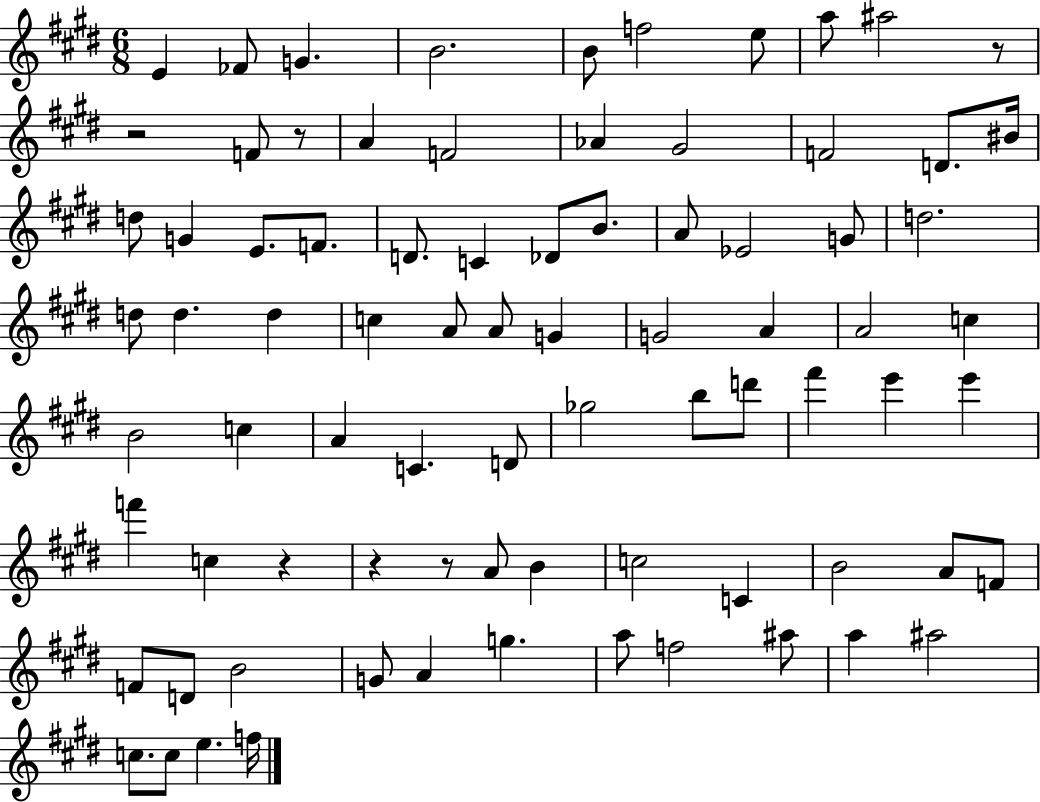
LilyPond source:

{
  \clef treble
  \numericTimeSignature
  \time 6/8
  \key e \major
  e'4 fes'8 g'4. | b'2. | b'8 f''2 e''8 | a''8 ais''2 r8 | \break r2 f'8 r8 | a'4 f'2 | aes'4 gis'2 | f'2 d'8. bis'16 | \break d''8 g'4 e'8. f'8. | d'8. c'4 des'8 b'8. | a'8 ees'2 g'8 | d''2. | \break d''8 d''4. d''4 | c''4 a'8 a'8 g'4 | g'2 a'4 | a'2 c''4 | \break b'2 c''4 | a'4 c'4. d'8 | ges''2 b''8 d'''8 | fis'''4 e'''4 e'''4 | \break f'''4 c''4 r4 | r4 r8 a'8 b'4 | c''2 c'4 | b'2 a'8 f'8 | \break f'8 d'8 b'2 | g'8 a'4 g''4. | a''8 f''2 ais''8 | a''4 ais''2 | \break c''8. c''8 e''4. f''16 | \bar "|."
}